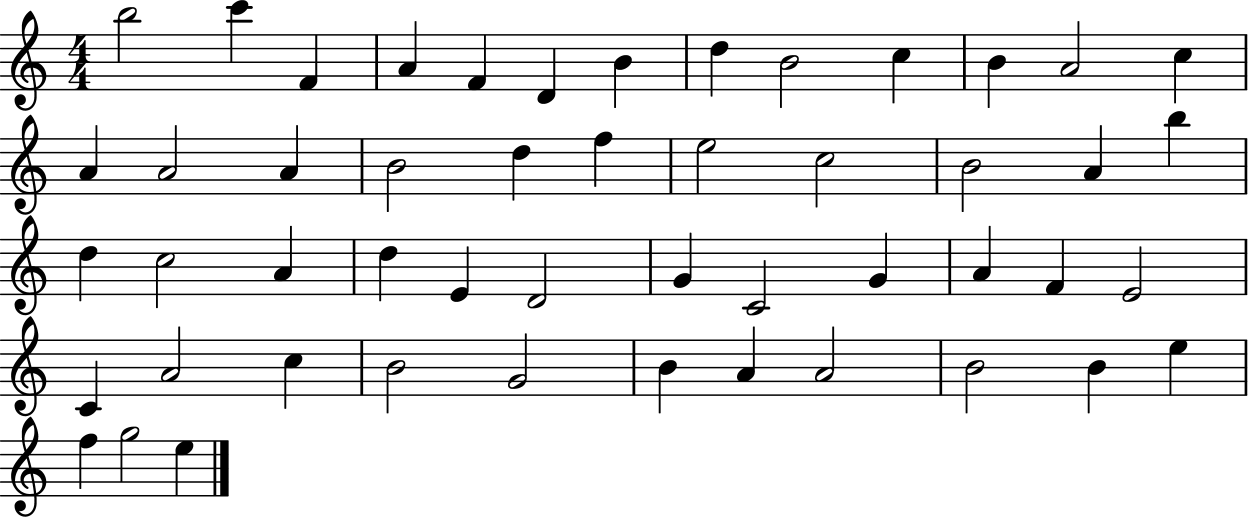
B5/h C6/q F4/q A4/q F4/q D4/q B4/q D5/q B4/h C5/q B4/q A4/h C5/q A4/q A4/h A4/q B4/h D5/q F5/q E5/h C5/h B4/h A4/q B5/q D5/q C5/h A4/q D5/q E4/q D4/h G4/q C4/h G4/q A4/q F4/q E4/h C4/q A4/h C5/q B4/h G4/h B4/q A4/q A4/h B4/h B4/q E5/q F5/q G5/h E5/q